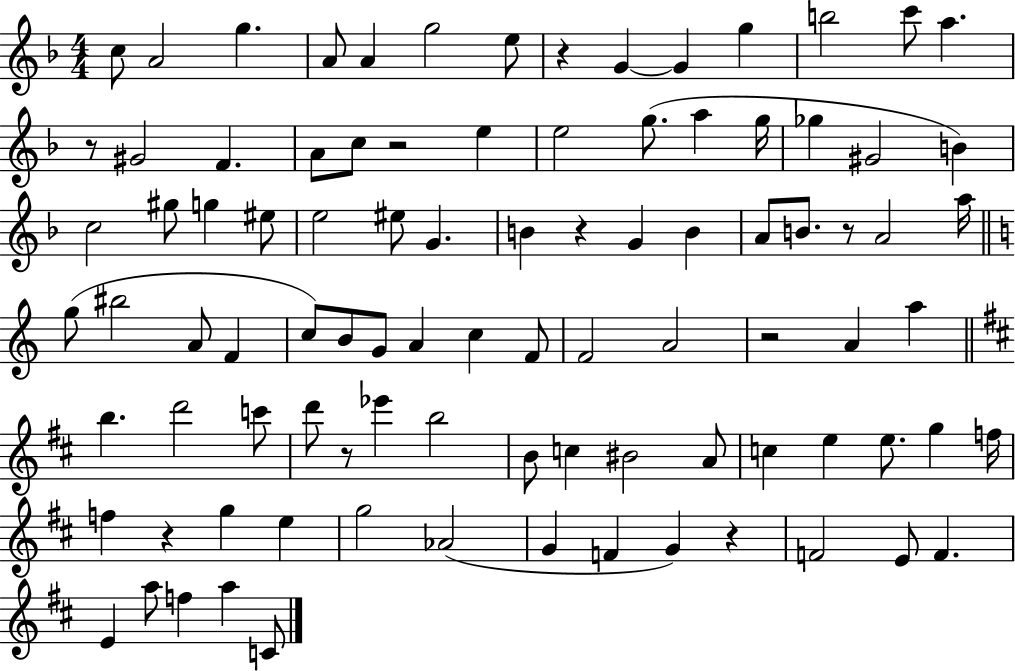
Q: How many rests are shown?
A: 9